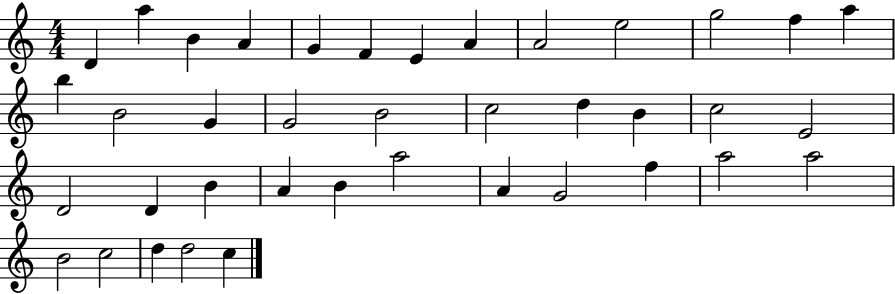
X:1
T:
M:4/4
L:1/8
K:C
D2 a2 B2 A2 | G2 F2 E2 A2 | A4 e4 | g4 f2 a2 |
b2 B4 G2 | G4 B4 | c4 d2 B2 | c4 E4 |
D4 D2 B2 | A2 B2 a4 | A2 G4 f2 | a4 a4 |
B4 c4 | d2 d4 c2 |]